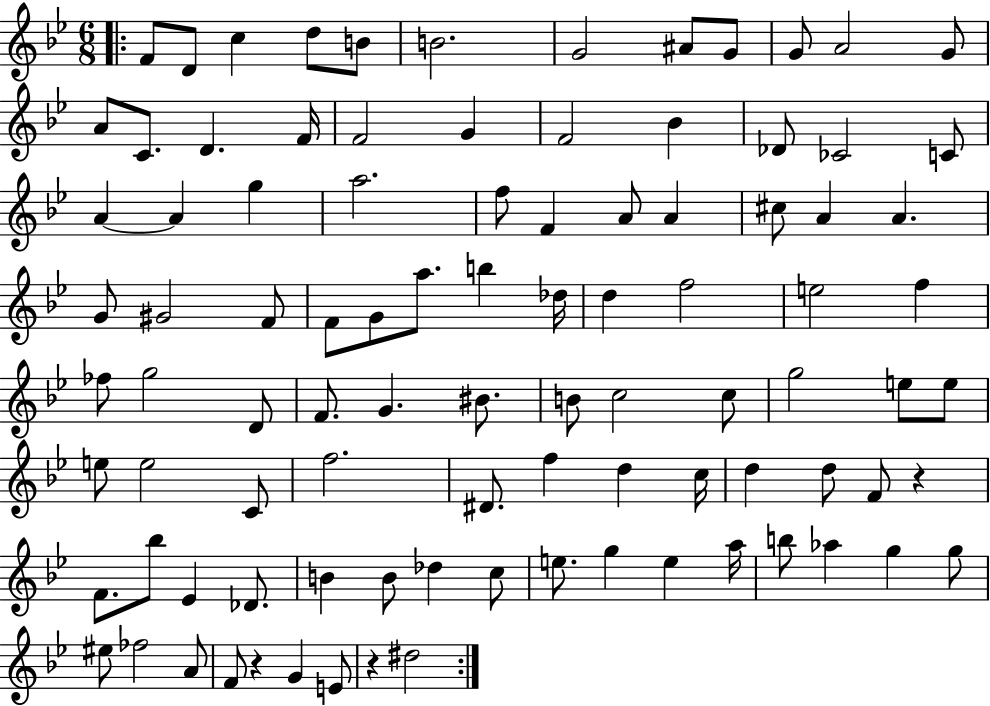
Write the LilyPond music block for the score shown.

{
  \clef treble
  \numericTimeSignature
  \time 6/8
  \key bes \major
  \repeat volta 2 { \bar ".|:" f'8 d'8 c''4 d''8 b'8 | b'2. | g'2 ais'8 g'8 | g'8 a'2 g'8 | \break a'8 c'8. d'4. f'16 | f'2 g'4 | f'2 bes'4 | des'8 ces'2 c'8 | \break a'4~ a'4 g''4 | a''2. | f''8 f'4 a'8 a'4 | cis''8 a'4 a'4. | \break g'8 gis'2 f'8 | f'8 g'8 a''8. b''4 des''16 | d''4 f''2 | e''2 f''4 | \break fes''8 g''2 d'8 | f'8. g'4. bis'8. | b'8 c''2 c''8 | g''2 e''8 e''8 | \break e''8 e''2 c'8 | f''2. | dis'8. f''4 d''4 c''16 | d''4 d''8 f'8 r4 | \break f'8. bes''8 ees'4 des'8. | b'4 b'8 des''4 c''8 | e''8. g''4 e''4 a''16 | b''8 aes''4 g''4 g''8 | \break eis''8 fes''2 a'8 | f'8 r4 g'4 e'8 | r4 dis''2 | }
}